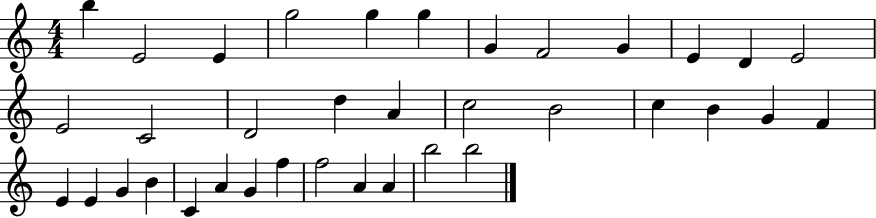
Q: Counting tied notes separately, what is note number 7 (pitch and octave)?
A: G4